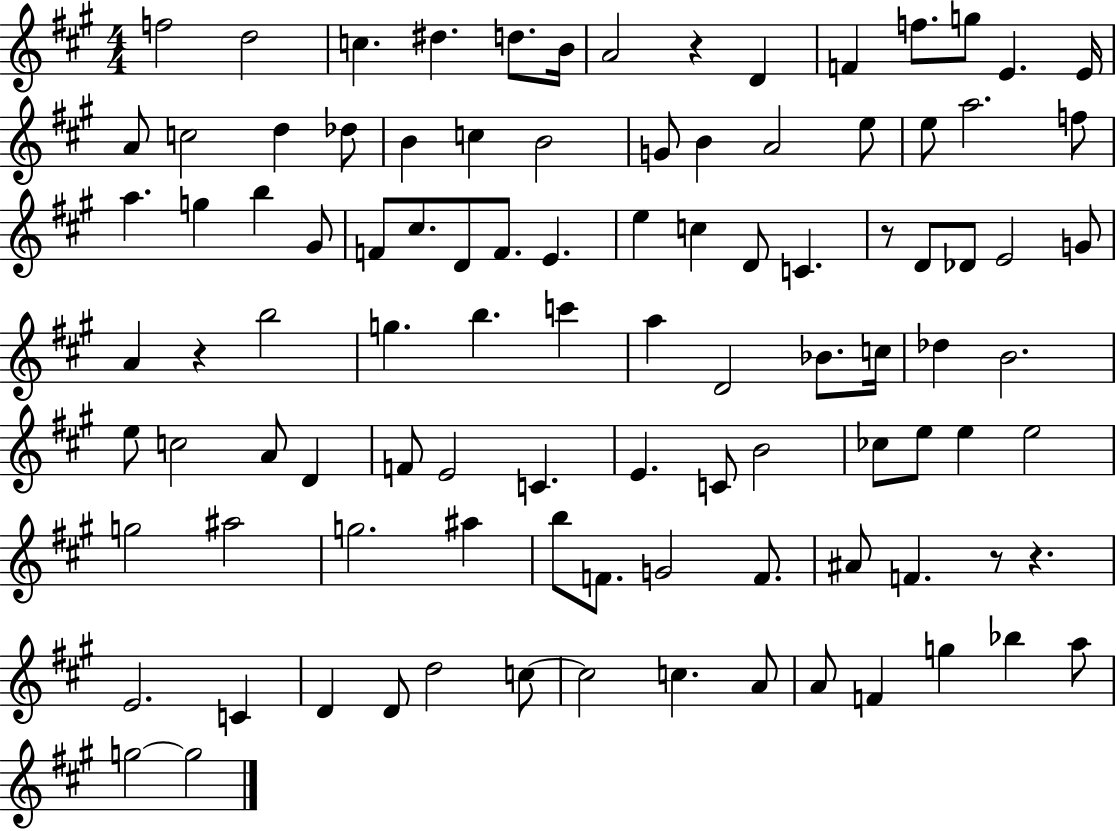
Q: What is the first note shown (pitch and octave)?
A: F5